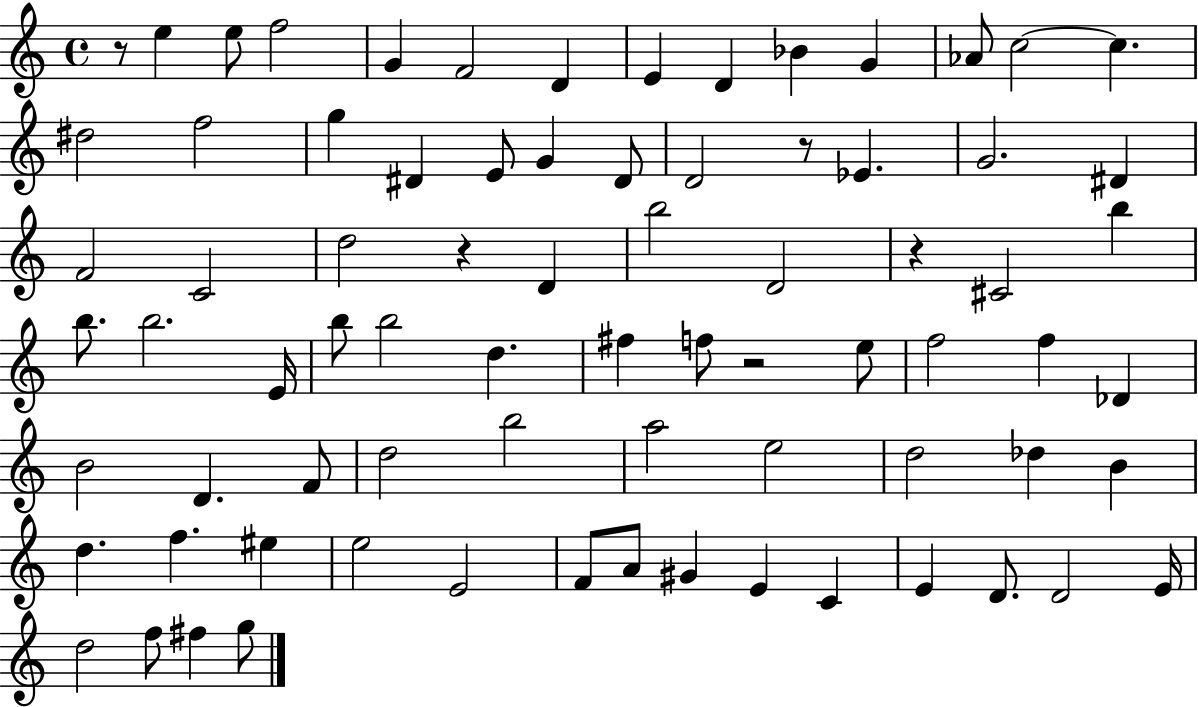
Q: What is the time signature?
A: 4/4